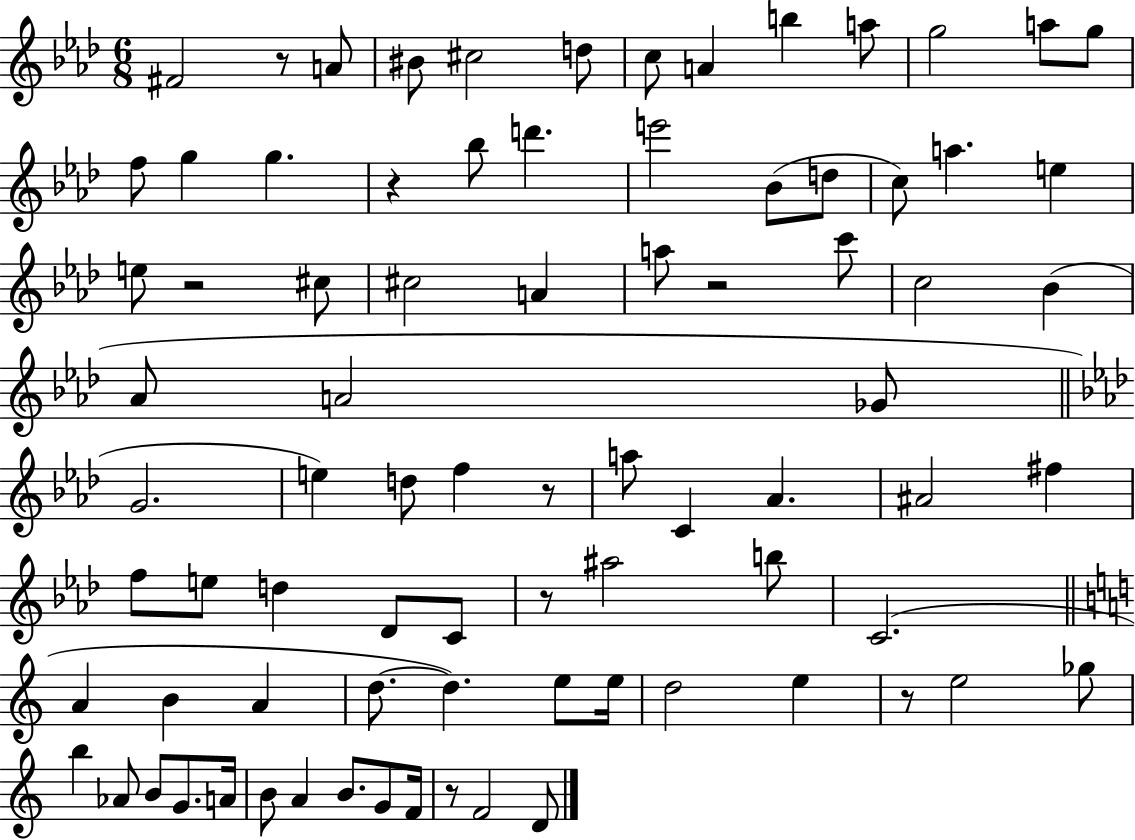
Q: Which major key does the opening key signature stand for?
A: Ab major